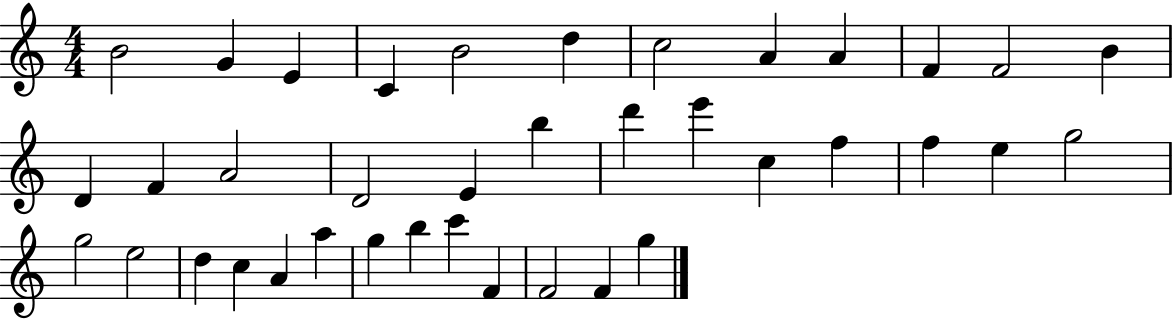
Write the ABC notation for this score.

X:1
T:
M:4/4
L:1/8
K:C
B4 G2 E2 | C2 B4 d2 | c4 A2 A2 | F2 F4 B2 |
D2 F2 A4 | D4 E2 b2 | d'2 e'2 c2 f2 | f2 e2 g4 |
g4 e4 | d2 c2 A2 a2 | g2 b2 c'2 F2 | F4 F2 g2 |]